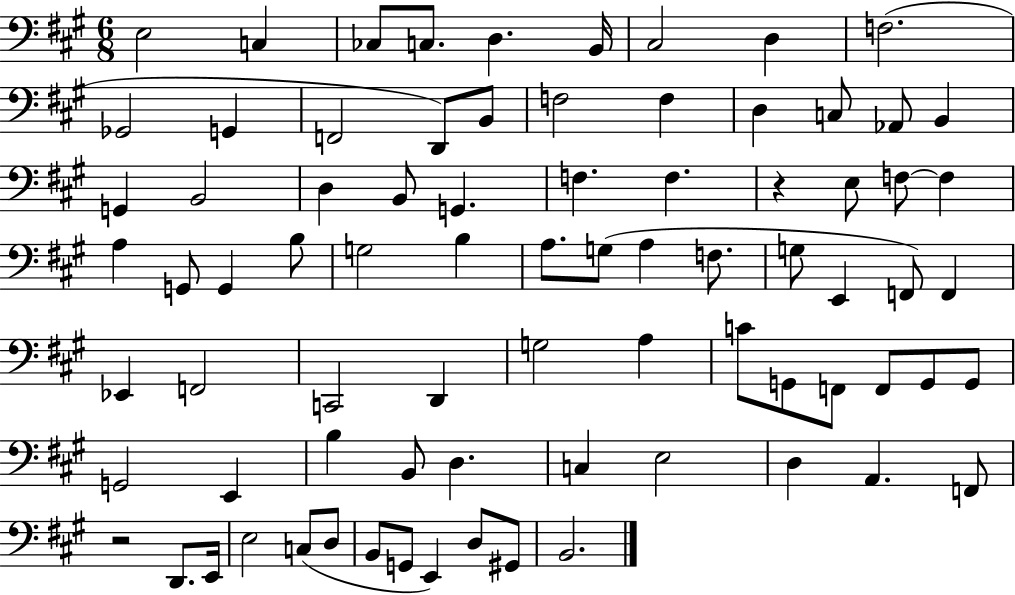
E3/h C3/q Cb3/e C3/e. D3/q. B2/s C#3/h D3/q F3/h. Gb2/h G2/q F2/h D2/e B2/e F3/h F3/q D3/q C3/e Ab2/e B2/q G2/q B2/h D3/q B2/e G2/q. F3/q. F3/q. R/q E3/e F3/e F3/q A3/q G2/e G2/q B3/e G3/h B3/q A3/e. G3/e A3/q F3/e. G3/e E2/q F2/e F2/q Eb2/q F2/h C2/h D2/q G3/h A3/q C4/e G2/e F2/e F2/e G2/e G2/e G2/h E2/q B3/q B2/e D3/q. C3/q E3/h D3/q A2/q. F2/e R/h D2/e. E2/s E3/h C3/e D3/e B2/e G2/e E2/q D3/e G#2/e B2/h.